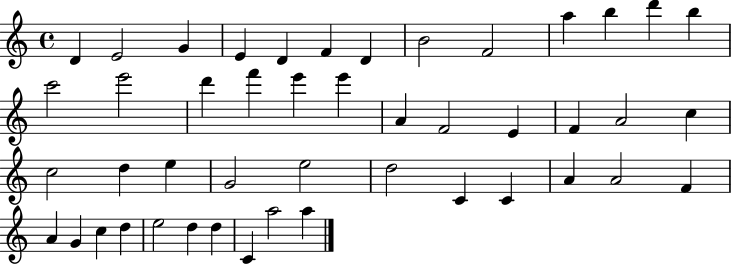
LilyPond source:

{
  \clef treble
  \time 4/4
  \defaultTimeSignature
  \key c \major
  d'4 e'2 g'4 | e'4 d'4 f'4 d'4 | b'2 f'2 | a''4 b''4 d'''4 b''4 | \break c'''2 e'''2 | d'''4 f'''4 e'''4 e'''4 | a'4 f'2 e'4 | f'4 a'2 c''4 | \break c''2 d''4 e''4 | g'2 e''2 | d''2 c'4 c'4 | a'4 a'2 f'4 | \break a'4 g'4 c''4 d''4 | e''2 d''4 d''4 | c'4 a''2 a''4 | \bar "|."
}